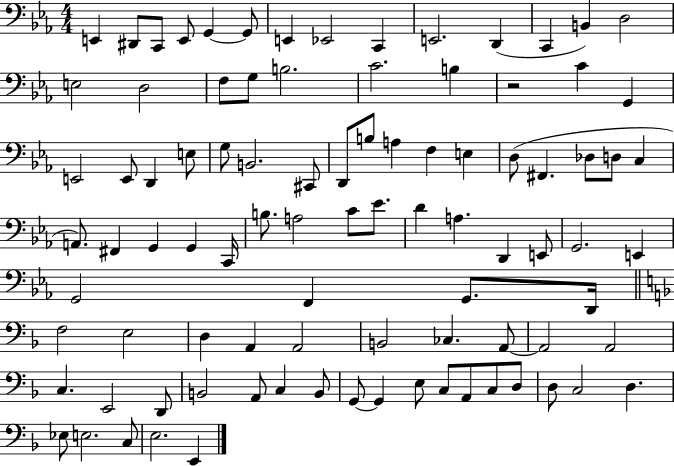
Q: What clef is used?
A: bass